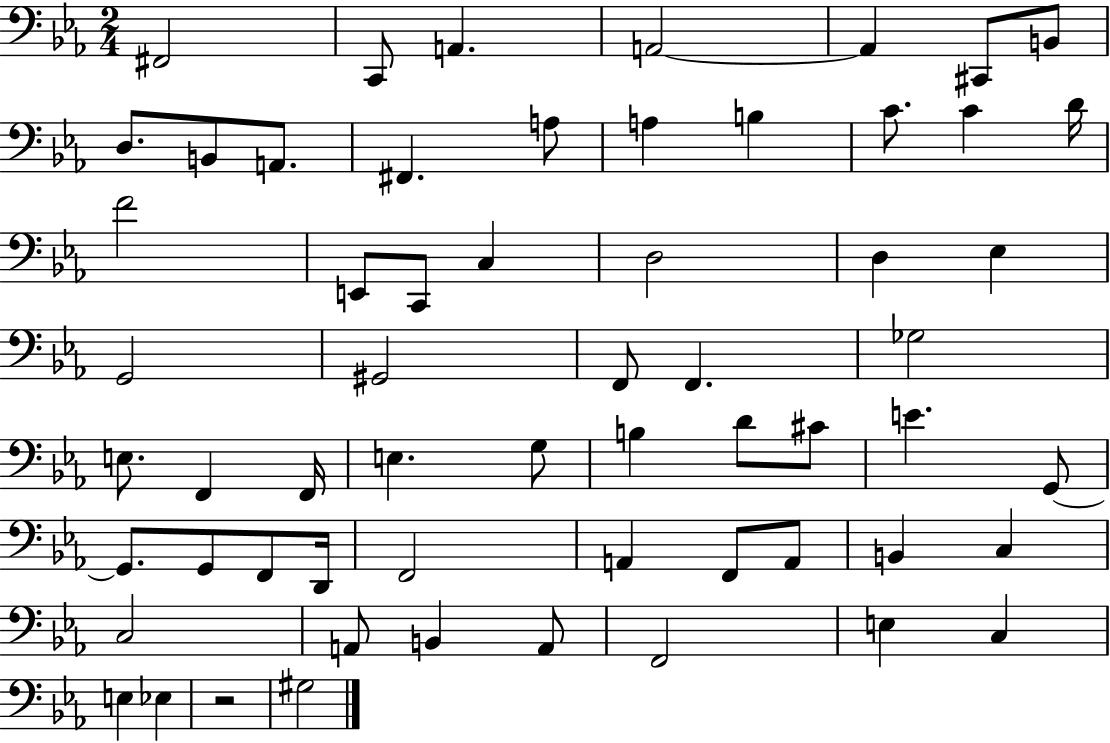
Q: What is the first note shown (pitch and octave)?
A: F#2